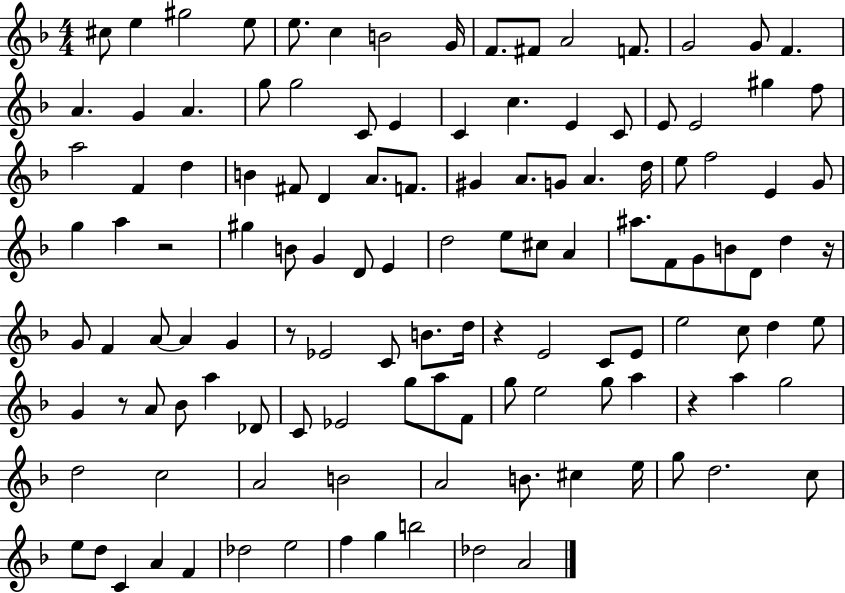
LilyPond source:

{
  \clef treble
  \numericTimeSignature
  \time 4/4
  \key f \major
  cis''8 e''4 gis''2 e''8 | e''8. c''4 b'2 g'16 | f'8. fis'8 a'2 f'8. | g'2 g'8 f'4. | \break a'4. g'4 a'4. | g''8 g''2 c'8 e'4 | c'4 c''4. e'4 c'8 | e'8 e'2 gis''4 f''8 | \break a''2 f'4 d''4 | b'4 fis'8 d'4 a'8. f'8. | gis'4 a'8. g'8 a'4. d''16 | e''8 f''2 e'4 g'8 | \break g''4 a''4 r2 | gis''4 b'8 g'4 d'8 e'4 | d''2 e''8 cis''8 a'4 | ais''8. f'8 g'8 b'8 d'8 d''4 r16 | \break g'8 f'4 a'8~ a'4 g'4 | r8 ees'2 c'8 b'8. d''16 | r4 e'2 c'8 e'8 | e''2 c''8 d''4 e''8 | \break g'4 r8 a'8 bes'8 a''4 des'8 | c'8 ees'2 g''8 a''8 f'8 | g''8 e''2 g''8 a''4 | r4 a''4 g''2 | \break d''2 c''2 | a'2 b'2 | a'2 b'8. cis''4 e''16 | g''8 d''2. c''8 | \break e''8 d''8 c'4 a'4 f'4 | des''2 e''2 | f''4 g''4 b''2 | des''2 a'2 | \break \bar "|."
}